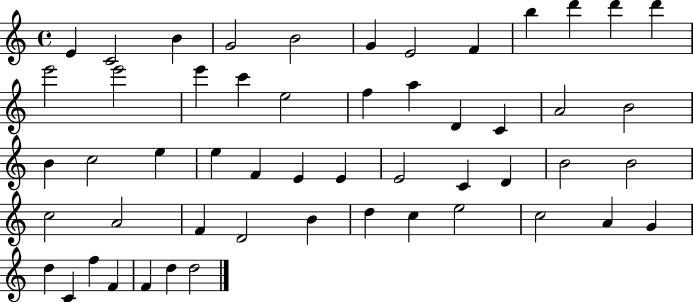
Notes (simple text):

E4/q C4/h B4/q G4/h B4/h G4/q E4/h F4/q B5/q D6/q D6/q D6/q E6/h E6/h E6/q C6/q E5/h F5/q A5/q D4/q C4/q A4/h B4/h B4/q C5/h E5/q E5/q F4/q E4/q E4/q E4/h C4/q D4/q B4/h B4/h C5/h A4/h F4/q D4/h B4/q D5/q C5/q E5/h C5/h A4/q G4/q D5/q C4/q F5/q F4/q F4/q D5/q D5/h